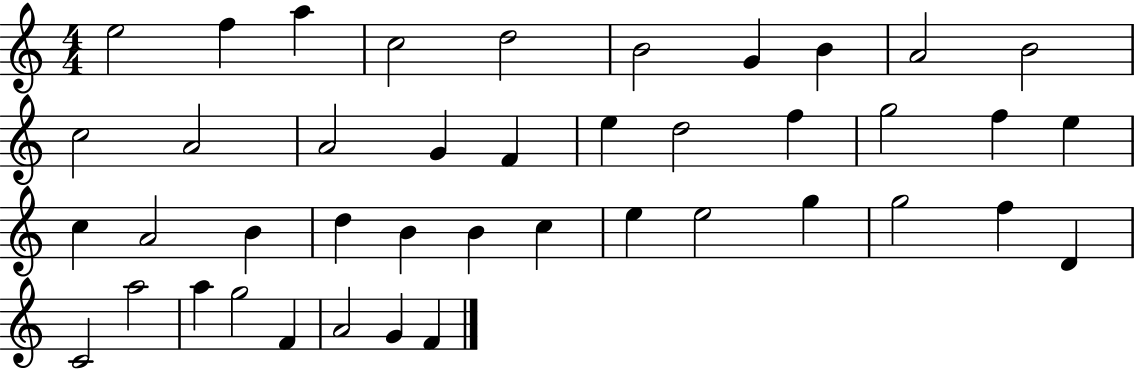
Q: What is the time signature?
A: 4/4